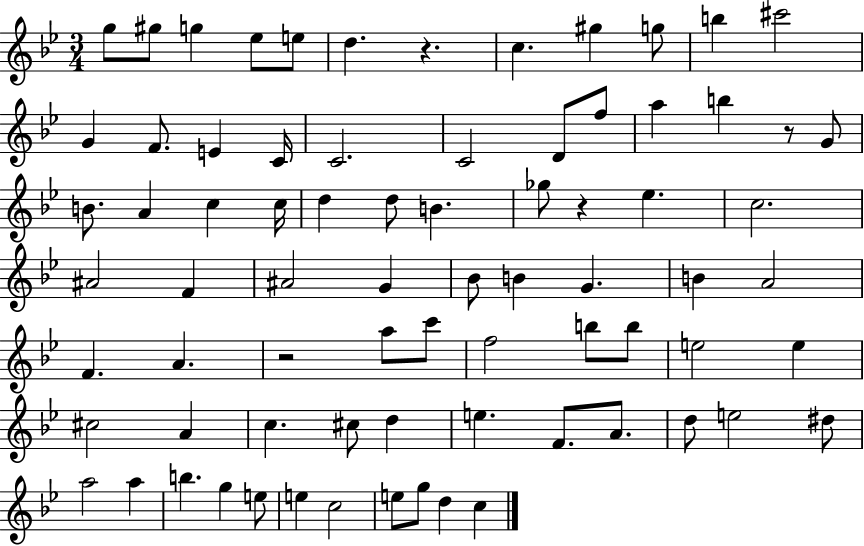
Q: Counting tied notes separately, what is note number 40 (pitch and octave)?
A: B4